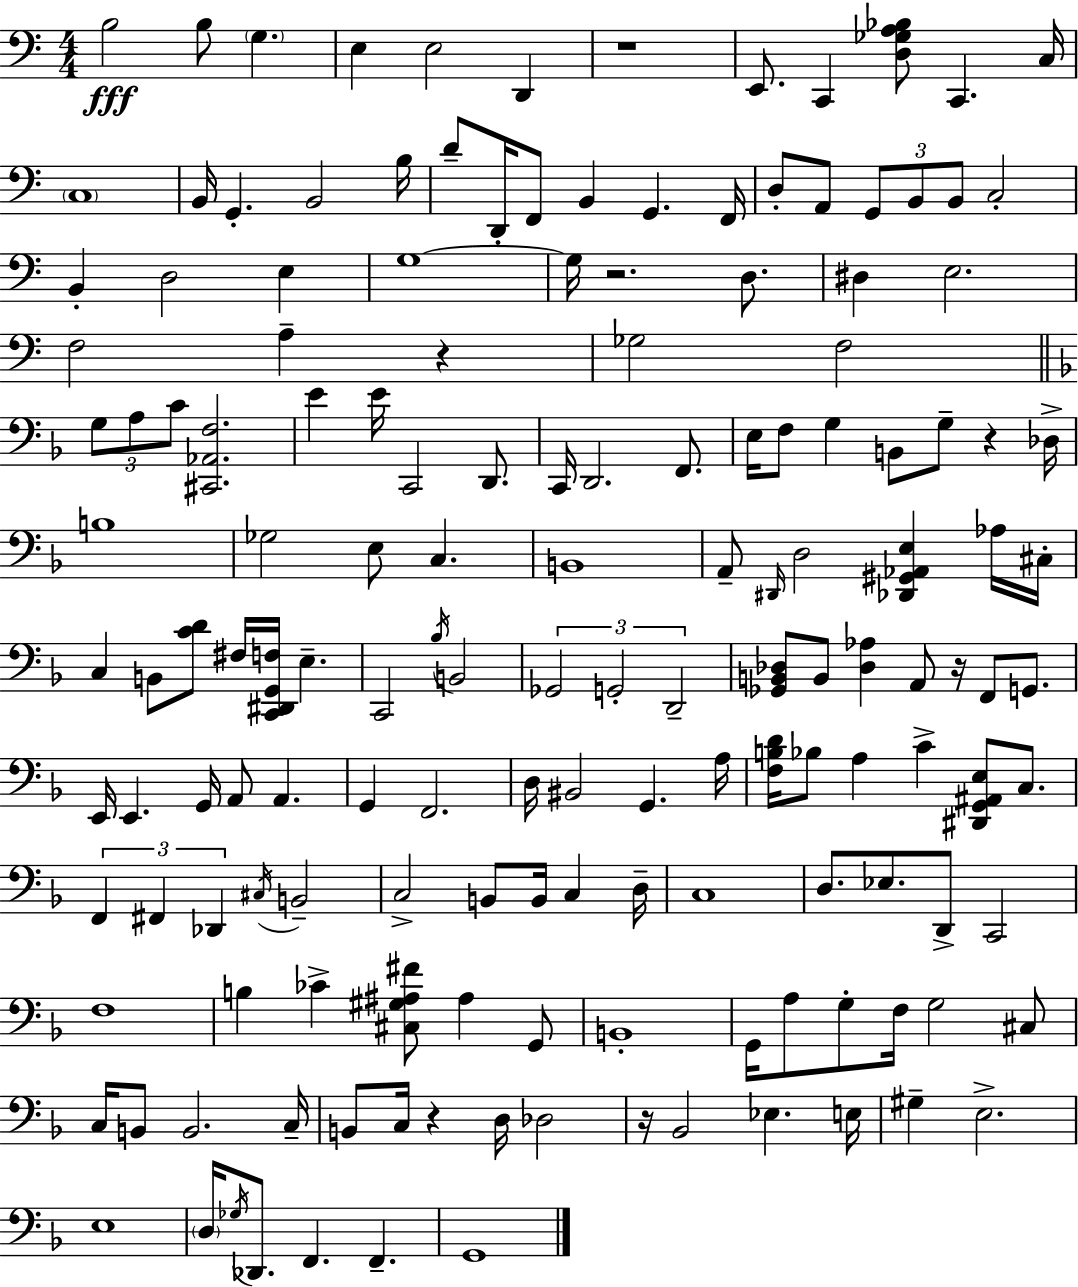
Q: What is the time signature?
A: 4/4